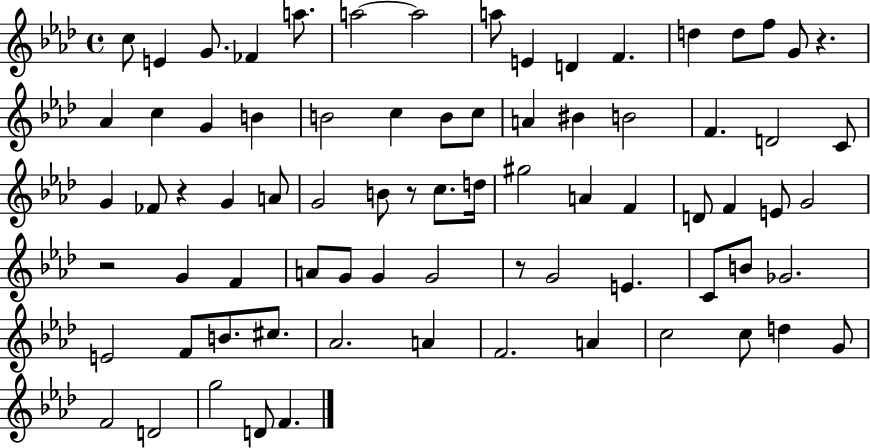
{
  \clef treble
  \time 4/4
  \defaultTimeSignature
  \key aes \major
  c''8 e'4 g'8. fes'4 a''8. | a''2~ a''2 | a''8 e'4 d'4 f'4. | d''4 d''8 f''8 g'8 r4. | \break aes'4 c''4 g'4 b'4 | b'2 c''4 b'8 c''8 | a'4 bis'4 b'2 | f'4. d'2 c'8 | \break g'4 fes'8 r4 g'4 a'8 | g'2 b'8 r8 c''8. d''16 | gis''2 a'4 f'4 | d'8 f'4 e'8 g'2 | \break r2 g'4 f'4 | a'8 g'8 g'4 g'2 | r8 g'2 e'4. | c'8 b'8 ges'2. | \break e'2 f'8 b'8. cis''8. | aes'2. a'4 | f'2. a'4 | c''2 c''8 d''4 g'8 | \break f'2 d'2 | g''2 d'8 f'4. | \bar "|."
}